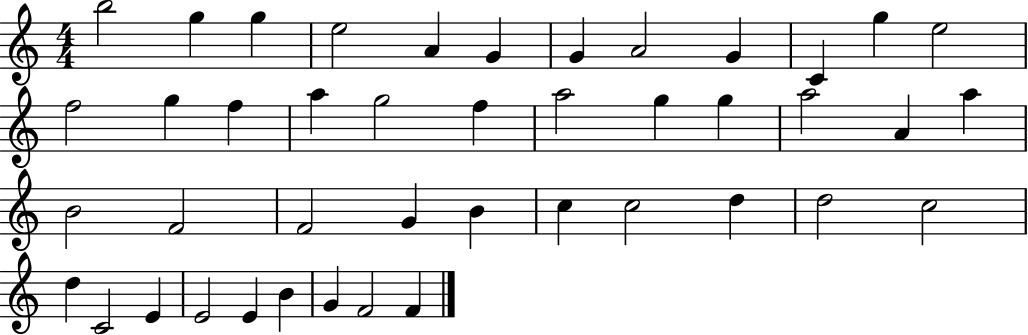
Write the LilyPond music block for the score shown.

{
  \clef treble
  \numericTimeSignature
  \time 4/4
  \key c \major
  b''2 g''4 g''4 | e''2 a'4 g'4 | g'4 a'2 g'4 | c'4 g''4 e''2 | \break f''2 g''4 f''4 | a''4 g''2 f''4 | a''2 g''4 g''4 | a''2 a'4 a''4 | \break b'2 f'2 | f'2 g'4 b'4 | c''4 c''2 d''4 | d''2 c''2 | \break d''4 c'2 e'4 | e'2 e'4 b'4 | g'4 f'2 f'4 | \bar "|."
}